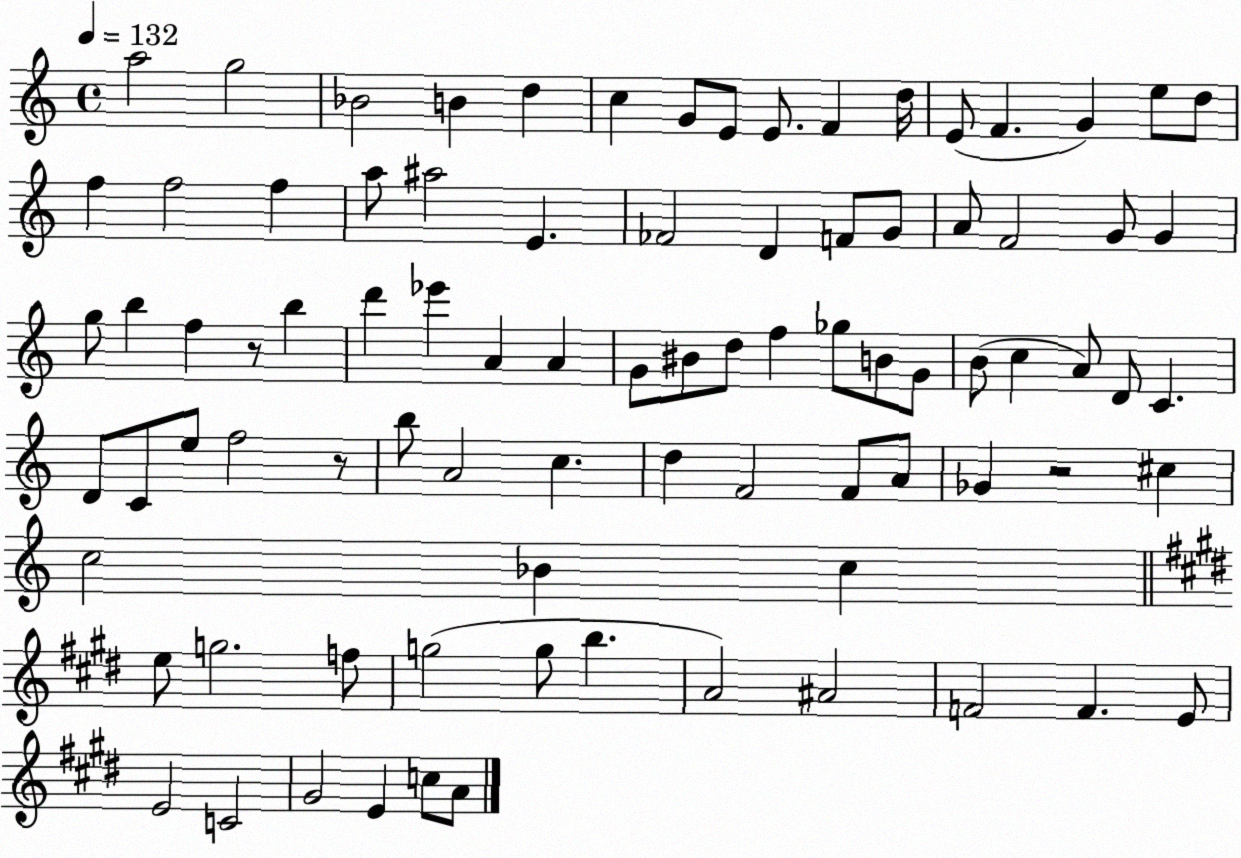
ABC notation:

X:1
T:
M:C
L:1/8
Q:1/4=132
K:C
a4 g4 | _B4 =B2 d2 | c2 G E E3/2 F2 d/2 | (E F3 G2) e d |
f2 f4 f2 | a ^a4 E3 | _F4 D2 =F G | A F4 G G2 |
g b2 f2 z b2 | d'2 _e'2 A2 A2 | G ^B d f2 _g =B =G | (B c2 A) D C3 |
D C e f4 z | b A4 c3 | d2 F4 F A | _G2 z4 ^c2 |
c4 _B2 c2 ||
K:E
e =g6 =f | (=g4 =g b3 | A4) ^A4 | =F4 =F3 E |
E4 =C4 | G4 E2 =c A |]